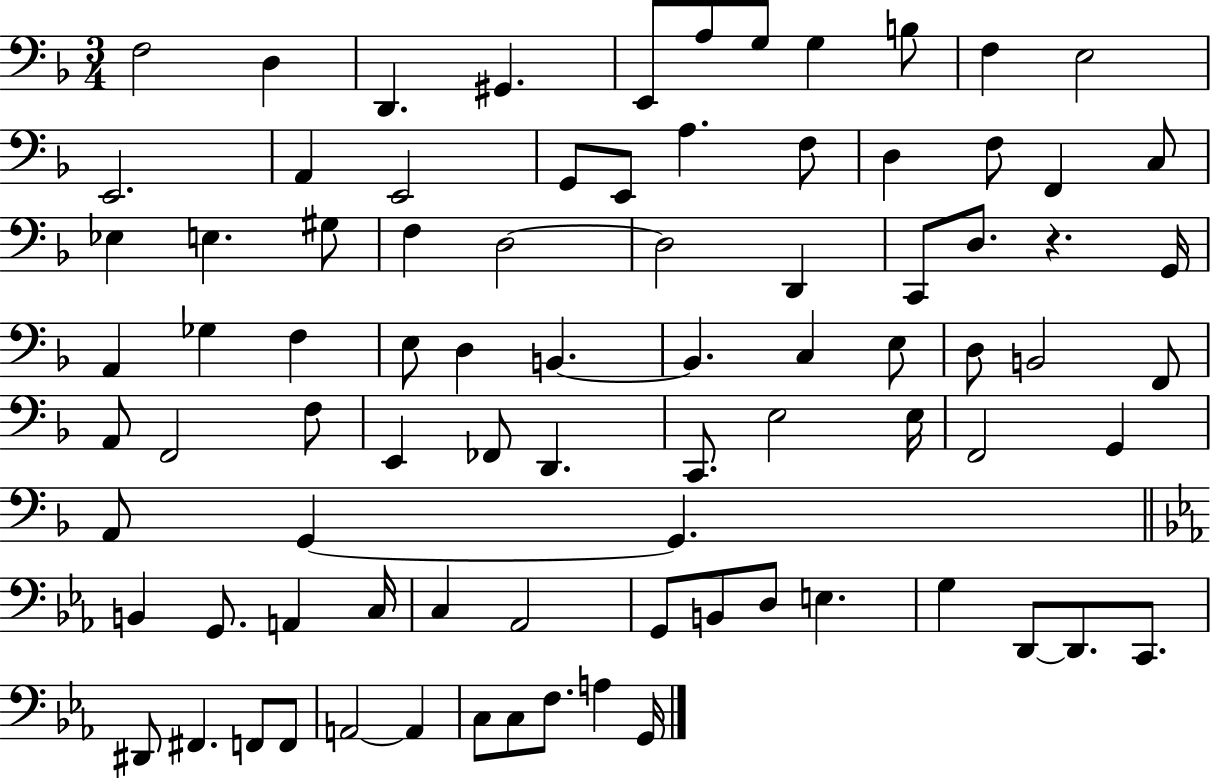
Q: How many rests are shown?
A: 1